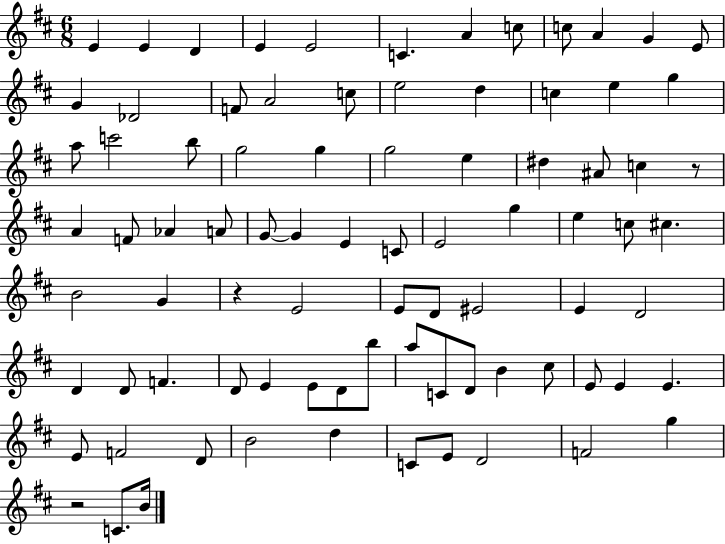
E4/q E4/q D4/q E4/q E4/h C4/q. A4/q C5/e C5/e A4/q G4/q E4/e G4/q Db4/h F4/e A4/h C5/e E5/h D5/q C5/q E5/q G5/q A5/e C6/h B5/e G5/h G5/q G5/h E5/q D#5/q A#4/e C5/q R/e A4/q F4/e Ab4/q A4/e G4/e G4/q E4/q C4/e E4/h G5/q E5/q C5/e C#5/q. B4/h G4/q R/q E4/h E4/e D4/e E#4/h E4/q D4/h D4/q D4/e F4/q. D4/e E4/q E4/e D4/e B5/e A5/e C4/e D4/e B4/q C#5/e E4/e E4/q E4/q. E4/e F4/h D4/e B4/h D5/q C4/e E4/e D4/h F4/h G5/q R/h C4/e. B4/s